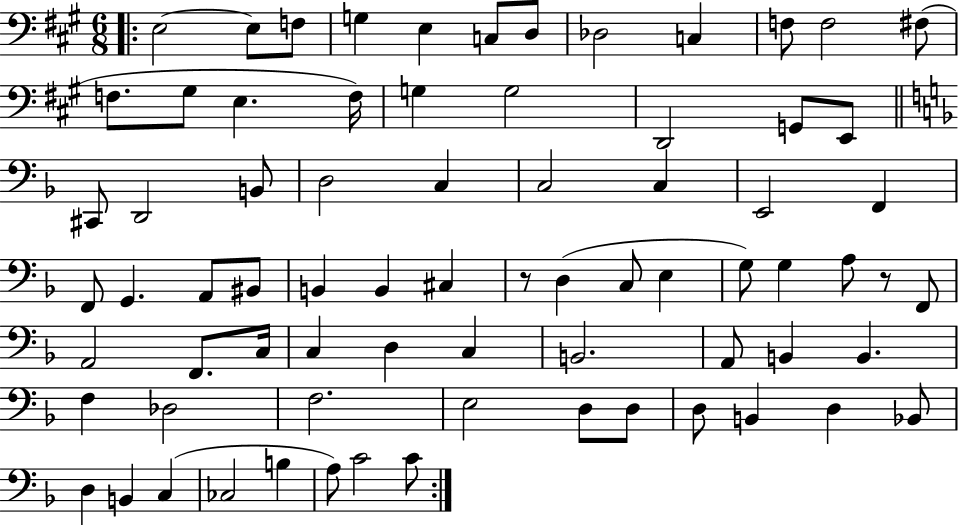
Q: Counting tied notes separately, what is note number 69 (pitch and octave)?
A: B3